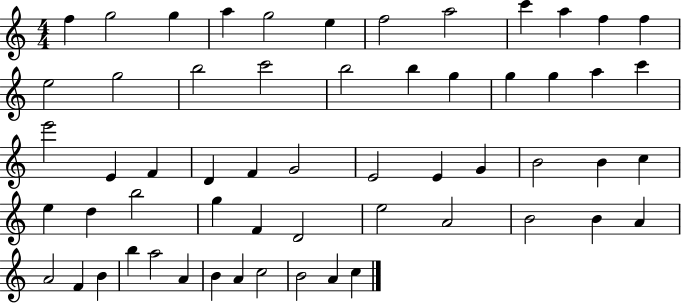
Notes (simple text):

F5/q G5/h G5/q A5/q G5/h E5/q F5/h A5/h C6/q A5/q F5/q F5/q E5/h G5/h B5/h C6/h B5/h B5/q G5/q G5/q G5/q A5/q C6/q E6/h E4/q F4/q D4/q F4/q G4/h E4/h E4/q G4/q B4/h B4/q C5/q E5/q D5/q B5/h G5/q F4/q D4/h E5/h A4/h B4/h B4/q A4/q A4/h F4/q B4/q B5/q A5/h A4/q B4/q A4/q C5/h B4/h A4/q C5/q